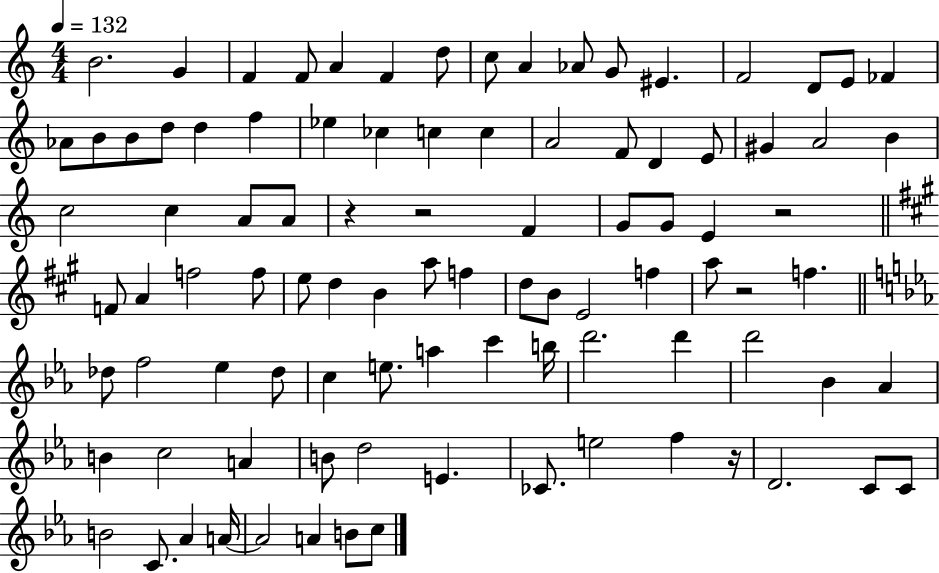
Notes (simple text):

B4/h. G4/q F4/q F4/e A4/q F4/q D5/e C5/e A4/q Ab4/e G4/e E#4/q. F4/h D4/e E4/e Fb4/q Ab4/e B4/e B4/e D5/e D5/q F5/q Eb5/q Cb5/q C5/q C5/q A4/h F4/e D4/q E4/e G#4/q A4/h B4/q C5/h C5/q A4/e A4/e R/q R/h F4/q G4/e G4/e E4/q R/h F4/e A4/q F5/h F5/e E5/e D5/q B4/q A5/e F5/q D5/e B4/e E4/h F5/q A5/e R/h F5/q. Db5/e F5/h Eb5/q Db5/e C5/q E5/e. A5/q C6/q B5/s D6/h. D6/q D6/h Bb4/q Ab4/q B4/q C5/h A4/q B4/e D5/h E4/q. Cb4/e. E5/h F5/q R/s D4/h. C4/e C4/e B4/h C4/e. Ab4/q A4/s A4/h A4/q B4/e C5/e